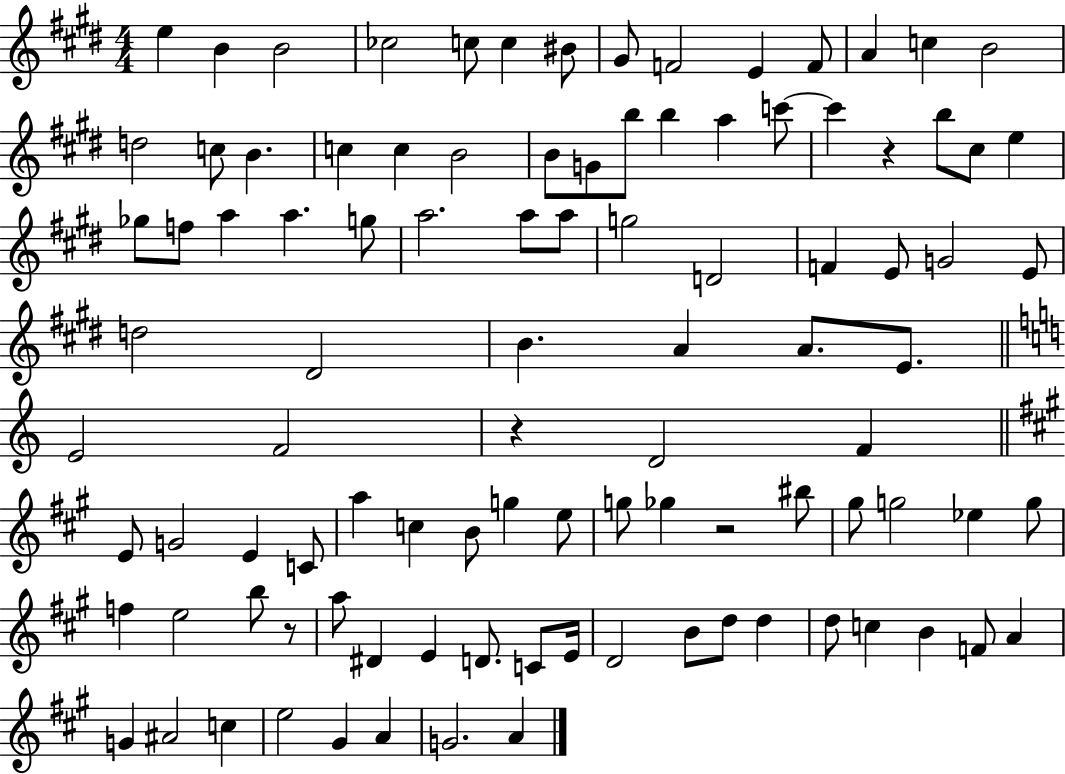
X:1
T:
M:4/4
L:1/8
K:E
e2 B2 B4 | _c4 =c =c2 ^B | G =F4 E2 =F | A2 =c2 B4 |
=d4 =c B3 | =c2 =c2 B4 | B =G b b2 a2 =c'- | =c'2 z2 b ^c e2 |
_g =f a2 a3 =g | a6 a a | =g4 =D4 | =F2 E =G4 E |
=d4 ^D4 | B3 A2 A3/2 E3/2 ||
K:C
E4 F4 | z2 D4 F2 ||
K:A
E =G4 E2 =C | a2 =c2 B =g2 e | =g _g2 z4 ^b | g =g4 _e2 =g |
=f2 e4 b z | a ^D2 E2 =D3/2 =C E/2 | D4 B d d2 | d =c2 B2 =F A2 |
=G2 ^A4 =c2 | e4 G2 A2 | =G6 A2 |]